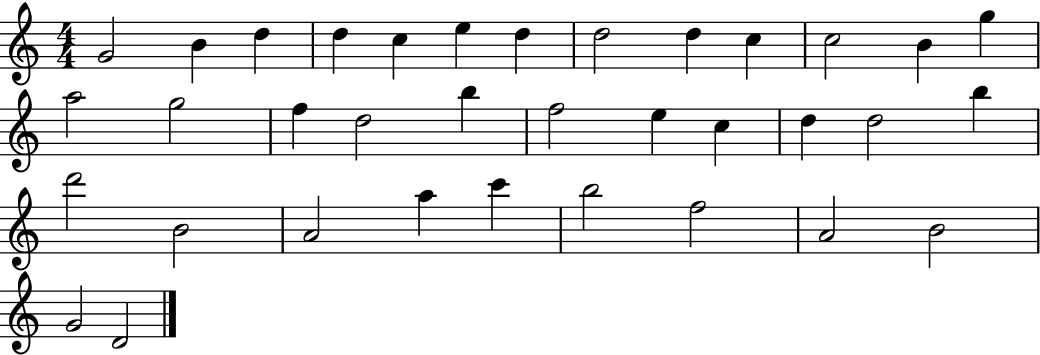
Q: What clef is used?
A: treble